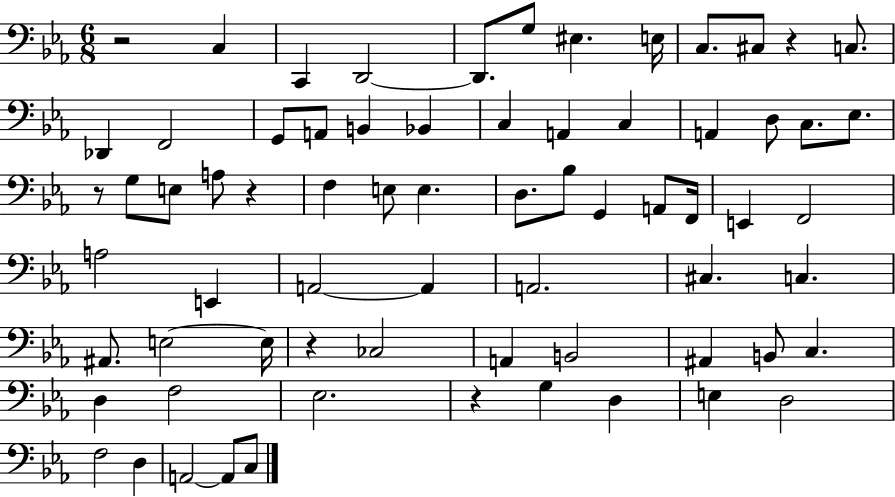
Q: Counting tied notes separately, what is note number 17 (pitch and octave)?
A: C3